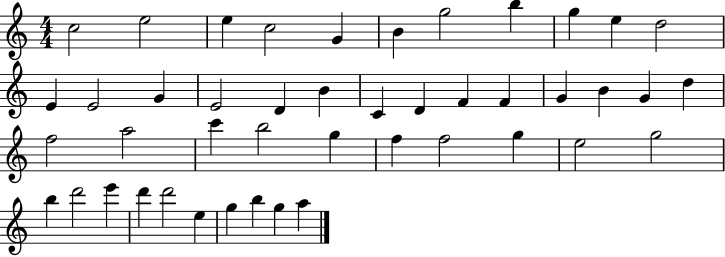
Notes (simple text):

C5/h E5/h E5/q C5/h G4/q B4/q G5/h B5/q G5/q E5/q D5/h E4/q E4/h G4/q E4/h D4/q B4/q C4/q D4/q F4/q F4/q G4/q B4/q G4/q D5/q F5/h A5/h C6/q B5/h G5/q F5/q F5/h G5/q E5/h G5/h B5/q D6/h E6/q D6/q D6/h E5/q G5/q B5/q G5/q A5/q